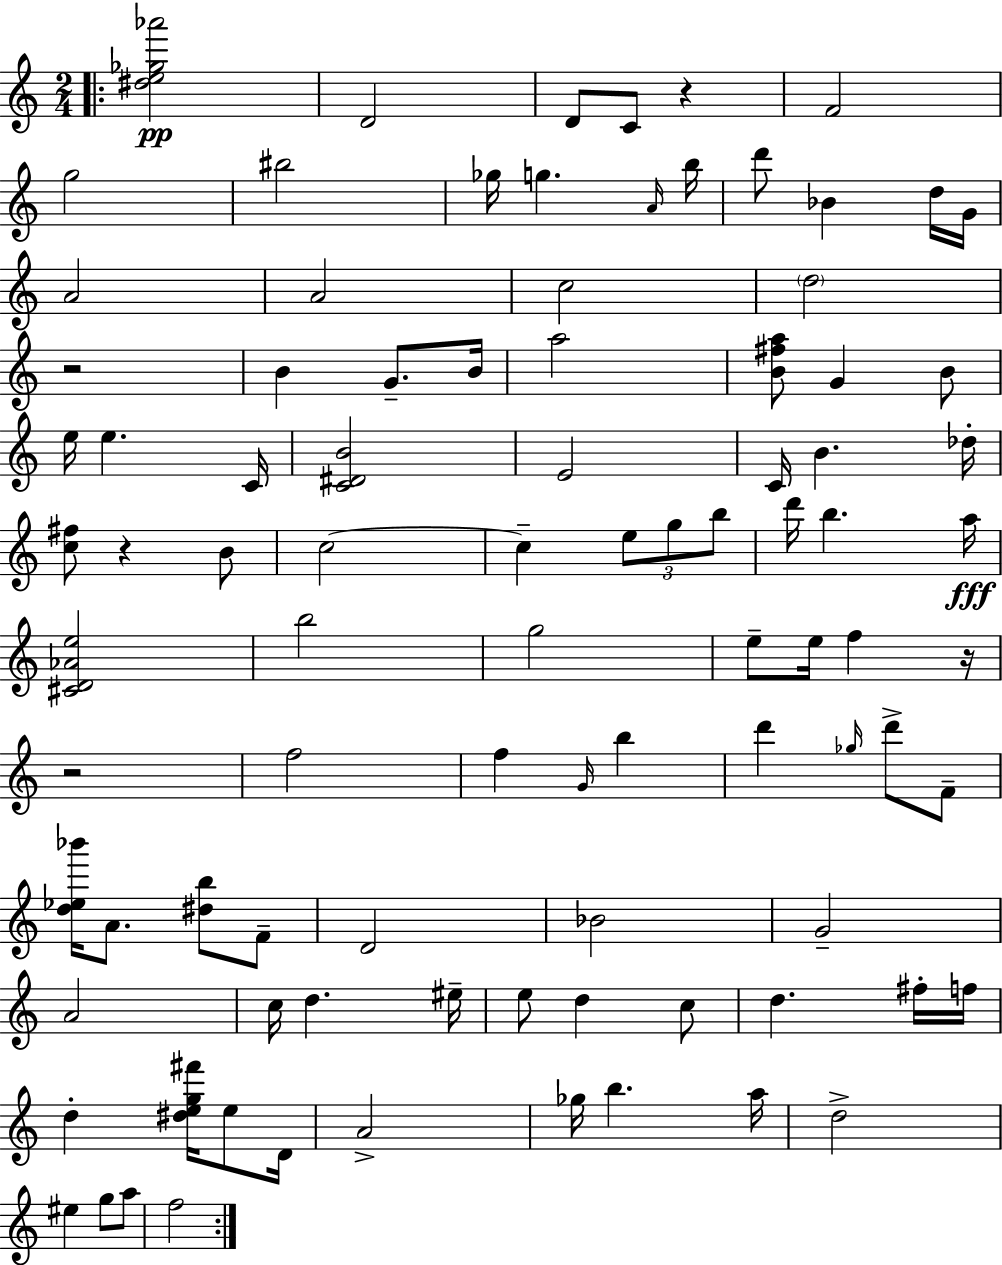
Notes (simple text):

[D#5,E5,Gb5,Ab6]/h D4/h D4/e C4/e R/q F4/h G5/h B#5/h Gb5/s G5/q. {A4/s} B5/s D6/e Bb4/q D5/s G4/s A4/h A4/h C5/h D5/h R/h B4/q G4/e. B4/s A5/h [B4,F#5,A5]/e G4/q B4/e E5/s E5/q. C4/s [C4,D#4,B4]/h E4/h C4/s B4/q. Db5/s [C5,F#5]/e R/q B4/e C5/h C5/q 3(E5/e G5/e B5/e) D6/s B5/q. A5/s [C#4,D4,Ab4,E5]/h B5/h G5/h E5/e E5/s F5/q R/s R/h F5/h F5/q {G4/s} B5/q D6/q {Gb5/s} D6/e F4/e [D5,Eb5,Bb6]/s A4/e. [D#5,B5]/e F4/e D4/h Bb4/h G4/h A4/h C5/s D5/q. E#5/s E5/e D5/q C5/e D5/q. F#5/s F5/s D5/q [D#5,E5,G5,F#6]/s E5/e D4/s A4/h Gb5/s B5/q. A5/s D5/h E#5/q G5/e A5/e F5/h